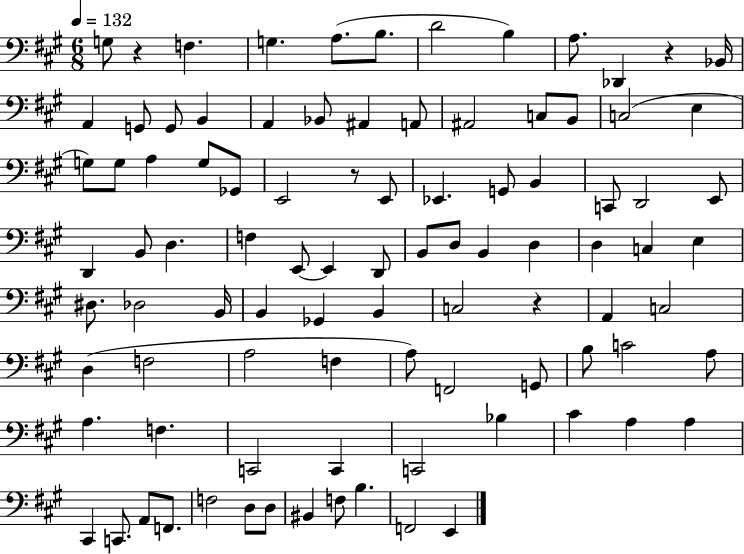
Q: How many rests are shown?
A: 4